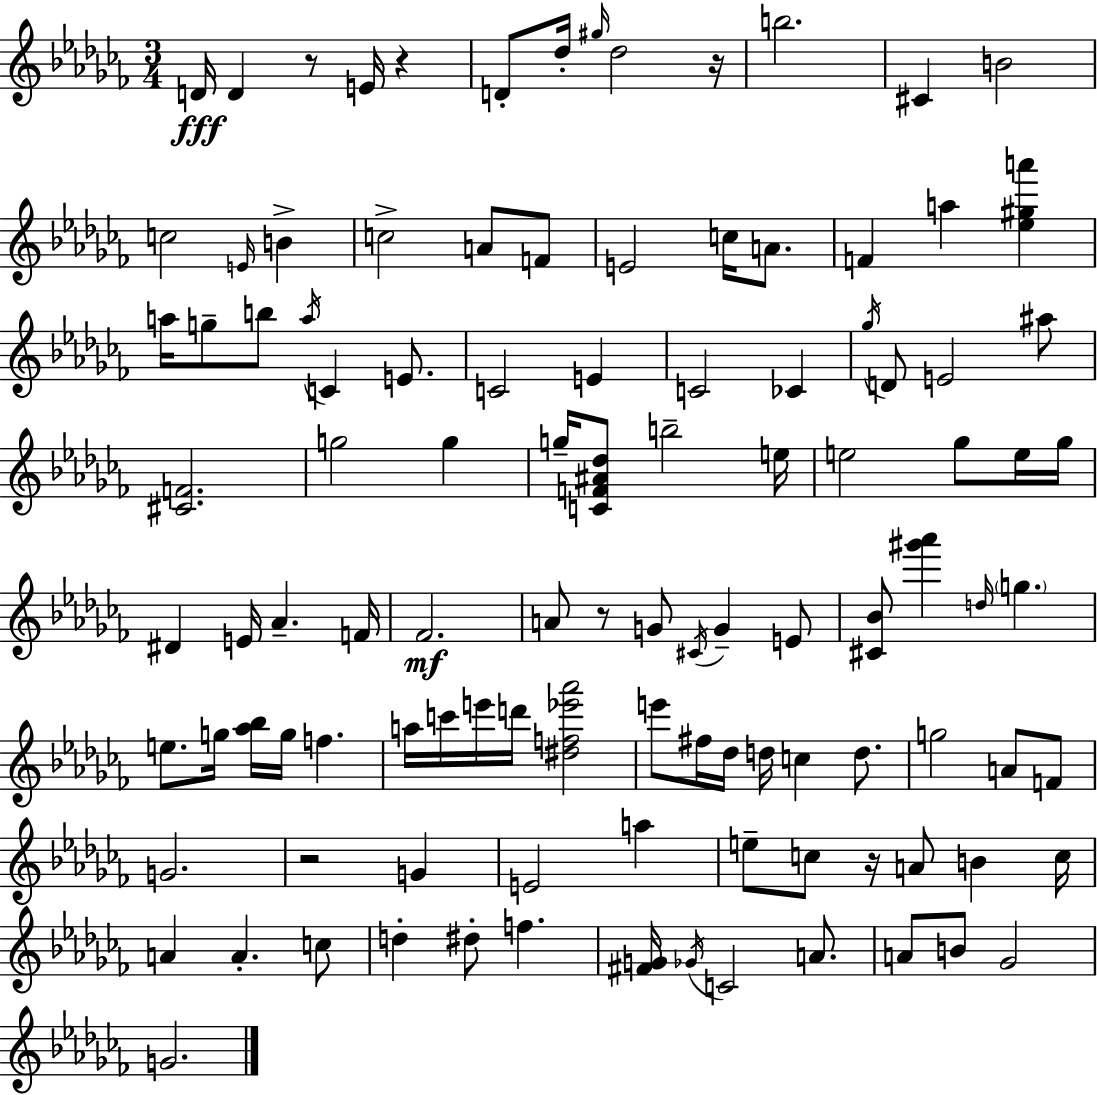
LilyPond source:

{
  \clef treble
  \numericTimeSignature
  \time 3/4
  \key aes \minor
  d'16\fff d'4 r8 e'16 r4 | d'8-. des''16-. \grace { gis''16 } des''2 r16 | b''2. | cis'4 b'2 | \break c''2 \grace { e'16 } b'4-> | c''2-> a'8 f'8 | e'2 c''16 a'8. | f'4 a''4 <ees'' gis'' a'''>4 | \break a''16 g''8-- b''8 \acciaccatura { a''16 } c'4 e'8. | c'2 e'4 | c'2 ces'4 | \acciaccatura { ges''16 } d'8 e'2 ais''8 | \break <cis' f'>2. | g''2 g''4 | g''16-- <c' f' ais' des''>8 b''2-- e''16 | e''2 ges''8 e''16 ges''16 | \break dis'4 e'16 aes'4.-- f'16 | fes'2.\mf | a'8 r8 g'8 \acciaccatura { cis'16 } g'4-- e'8 | <cis' bes'>8 <gis''' aes'''>4 \grace { d''16 } \parenthesize g''4. | \break e''8. g''16 <aes'' bes''>16 g''16 f''4. | a''16 c'''16 e'''16 d'''16 <dis'' f'' ees''' aes'''>2 | e'''8 fis''16 des''16 d''16 c''4 d''8. | g''2 a'8 f'8 | \break g'2. | r2 g'4 | e'2 a''4 | e''8-- c''8 r16 a'8 b'4 c''16 | \break a'4 a'4.-. c''8 | d''4-. dis''8-. f''4. | <fis' g'>16 \acciaccatura { ges'16 } c'2 a'8. | a'8 b'8 ges'2 | \break g'2. | \bar "|."
}